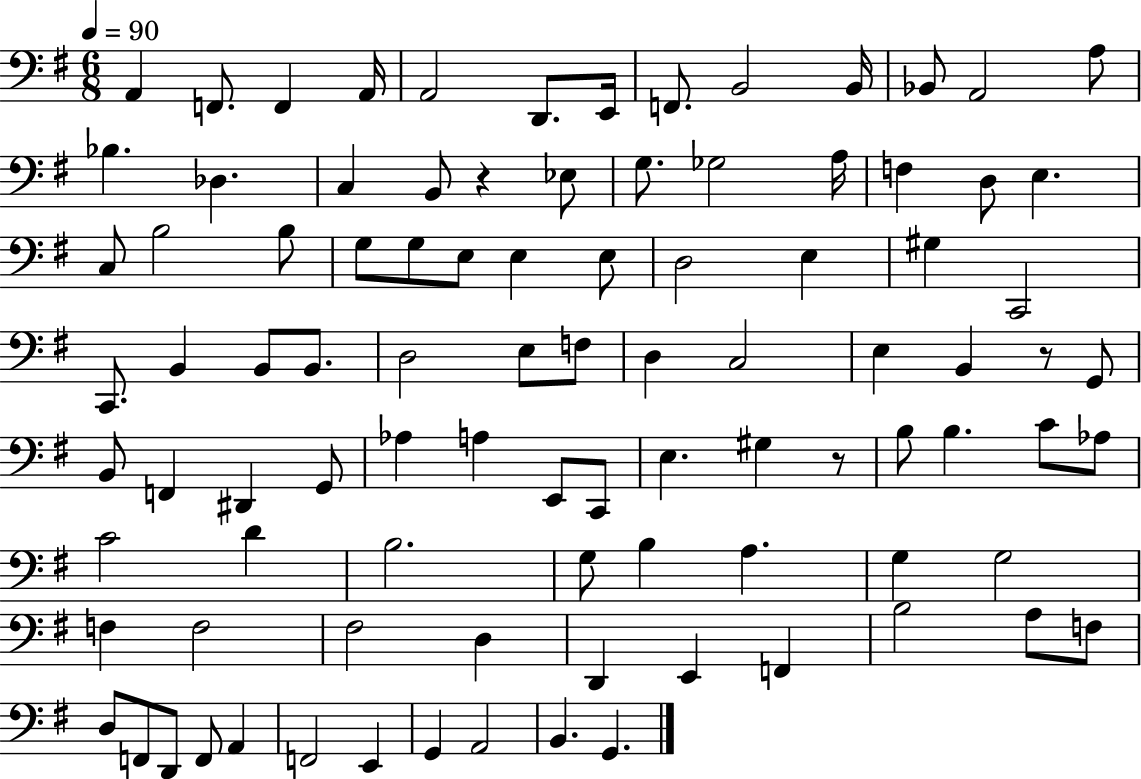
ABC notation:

X:1
T:
M:6/8
L:1/8
Q:1/4=90
K:G clef=bass
A,,2 =F,,3/2 =F,,2 A,,/2 | A,,4 D,,3/2 E,,/2 | =F,,3/2 B,,4 B,,/2 | _B,, A,,4 A, |
_B,3 _D,3 | C,2 B,, z2 _E, | G,3/2 _G,4 A,/2 | =F,2 D, E,3 |
C, B,4 B, | G, G, E, E,2 E, | D,4 E,2 | ^G,2 C,,4 |
C,,3/2 B,,2 B,, B,,3/2 | D,4 E, =F, | D,2 C,4 | E,2 B,,2 z G,, |
B,, =F,,2 ^D,,2 G,, | _A,2 =A,2 E,, C,, | E,3 ^G,2 z | B, B,3 C _A, |
C4 D2 | B,6 | G, B,2 A,3 | G,2 G,4 |
=F,2 =F,4 | F,4 D,2 | D,,2 E,,2 =F,,2 | B,4 A, =F, |
D, =F,, D,, =F,, A,,2 | =F,,4 E,,2 | G,,2 A,,4 | B,,3 G,,3 |]